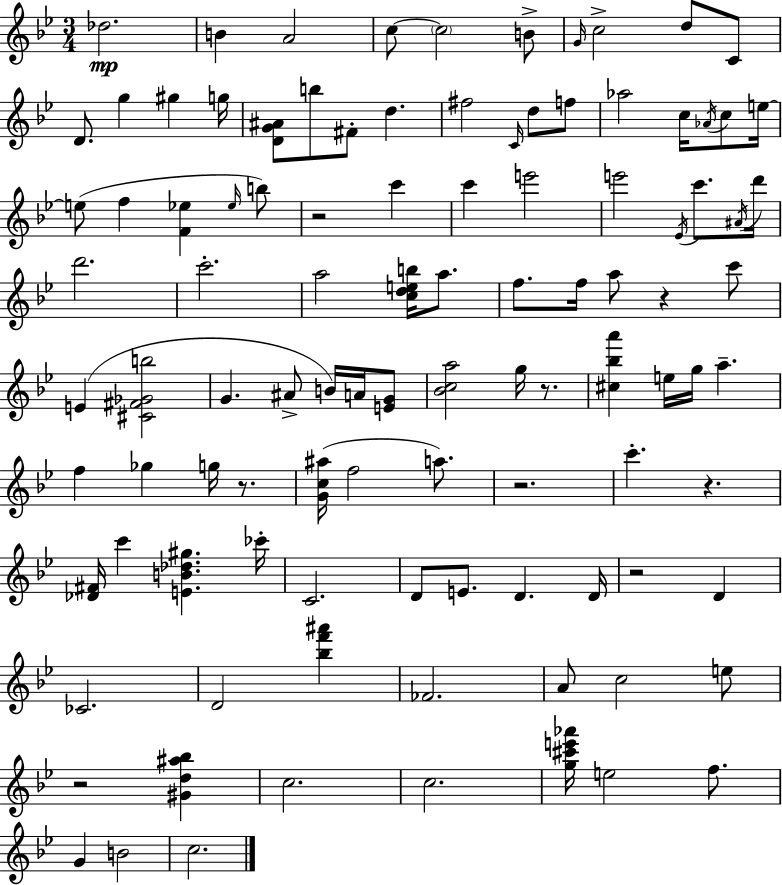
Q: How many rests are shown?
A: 8